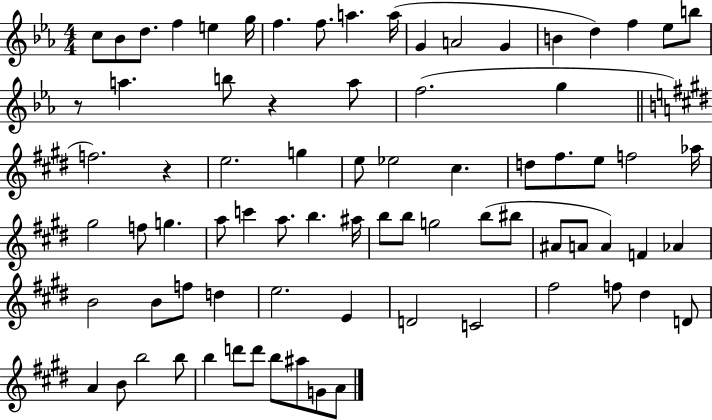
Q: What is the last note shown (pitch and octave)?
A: A4